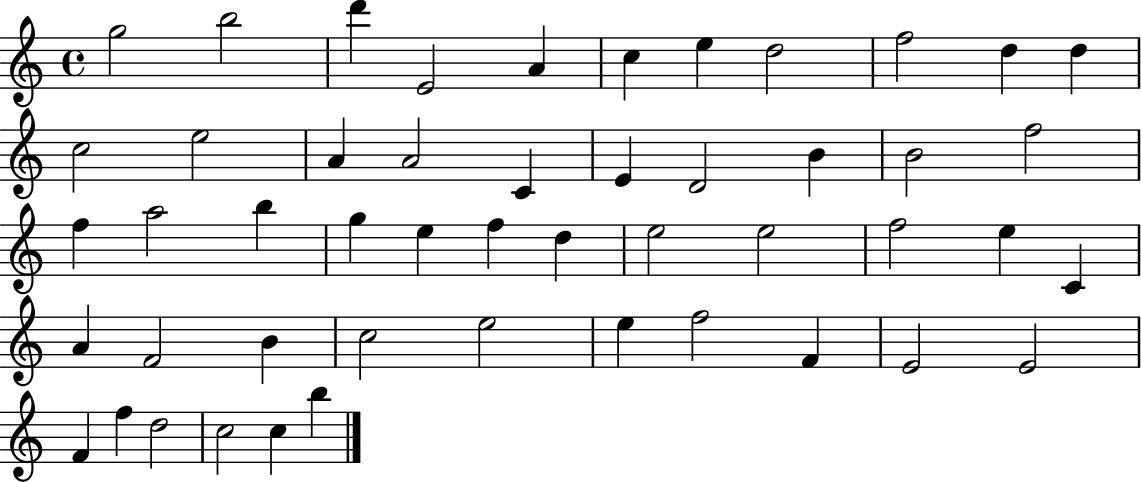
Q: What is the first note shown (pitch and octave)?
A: G5